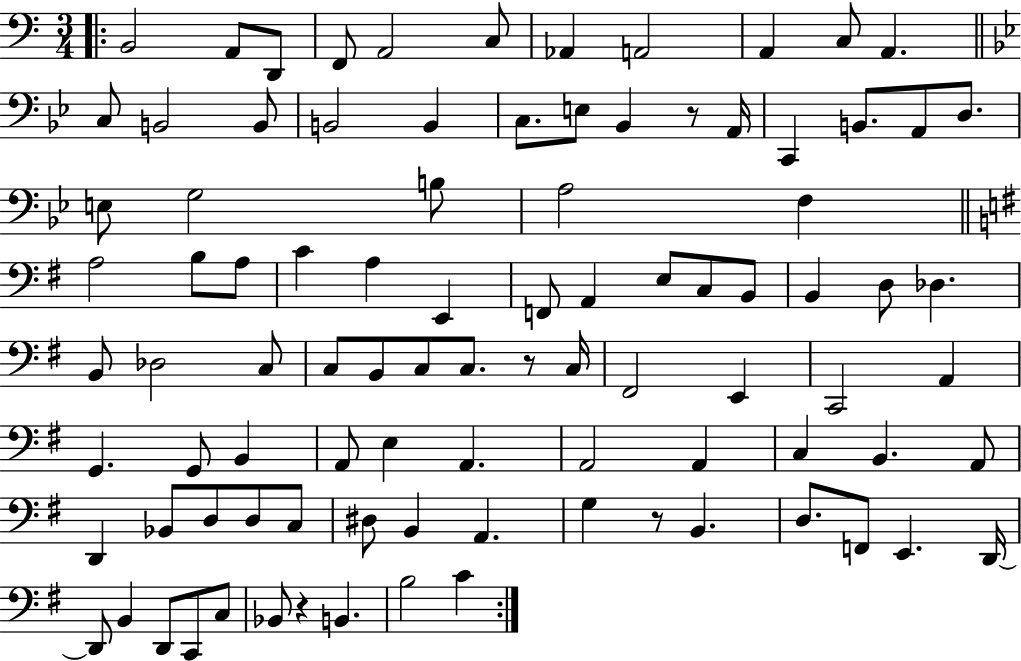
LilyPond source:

{
  \clef bass
  \numericTimeSignature
  \time 3/4
  \key c \major
  \repeat volta 2 { \bar ".|:" b,2 a,8 d,8 | f,8 a,2 c8 | aes,4 a,2 | a,4 c8 a,4. | \break \bar "||" \break \key g \minor c8 b,2 b,8 | b,2 b,4 | c8. e8 bes,4 r8 a,16 | c,4 b,8. a,8 d8. | \break e8 g2 b8 | a2 f4 | \bar "||" \break \key e \minor a2 b8 a8 | c'4 a4 e,4 | f,8 a,4 e8 c8 b,8 | b,4 d8 des4. | \break b,8 des2 c8 | c8 b,8 c8 c8. r8 c16 | fis,2 e,4 | c,2 a,4 | \break g,4. g,8 b,4 | a,8 e4 a,4. | a,2 a,4 | c4 b,4. a,8 | \break d,4 bes,8 d8 d8 c8 | dis8 b,4 a,4. | g4 r8 b,4. | d8. f,8 e,4. d,16~ | \break d,8 b,4 d,8 c,8 c8 | bes,8 r4 b,4. | b2 c'4 | }
}